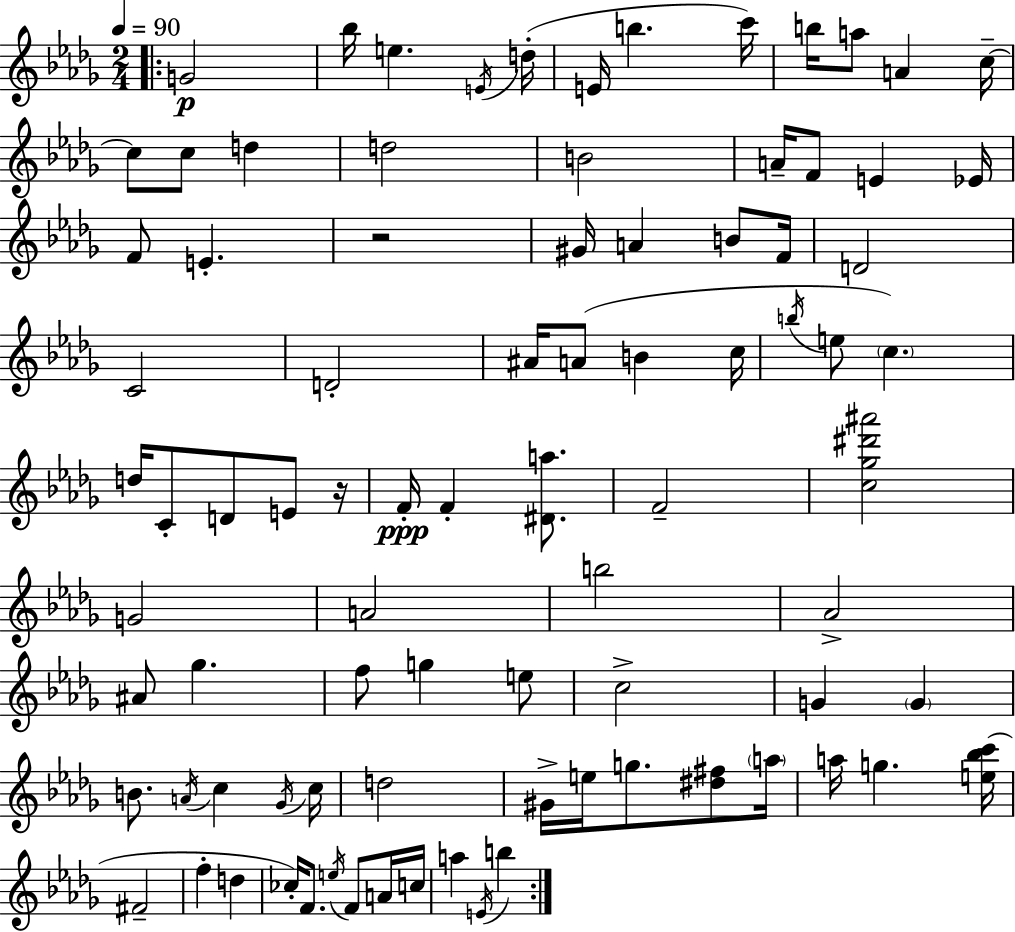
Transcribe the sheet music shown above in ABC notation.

X:1
T:
M:2/4
L:1/8
Q:1/4=90
K:Bbm
|: !p!=G4 | b/2 =e3 {/=E/2} (.=d/2 | =E/2 =b3 c'/2) | =b/2 =a =A2 !tenuto!c/2- |
c c =d2 | =d4 | =B4 | !tenuto!=A/2 F =E2 _E/2 |
F .=E3 | z4 | ^G/2 =A2 =B F/2 | =D4 |
C4 | .=D4 | ^A/2 (=A =B2 c/2 | {/=b/2} =e c3) |
=d/2 .C =D =E z/2 | !ppp!.F/2 .F2 [^D=a]3/2 | !tenuto!F4 | [cg^d'^a']4 |
=G4 | =A4 | =b4 | !accent!A4 |
^A g3 | f =g2 =e | !accent!c4 | =G2 =G2 |
=B3/2 {/=A/2} c2 {/G/2} c/2 | =d4 | !accent!^G/2 =e/2 =g3/2 [^d^f] =a/2 | =a/2 =g3 ([=ebc']/2 |
!tenuto!^F4 | .f2 =d2 | ._c/2) F3/2 {/=e/2} F =A/2 =c/2 | =a2 {/=E/2} =b2 :|